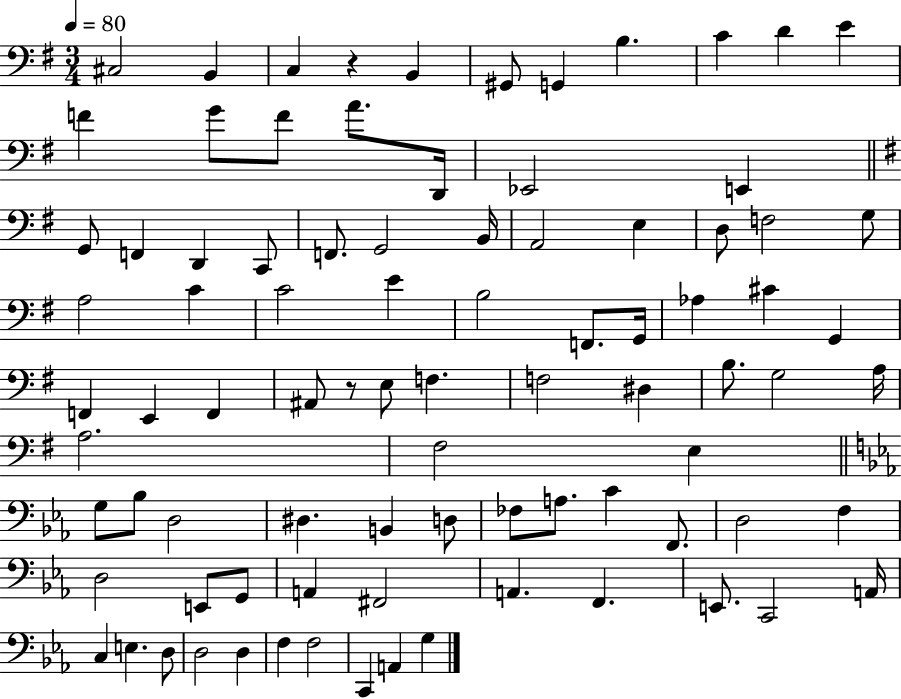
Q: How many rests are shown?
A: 2